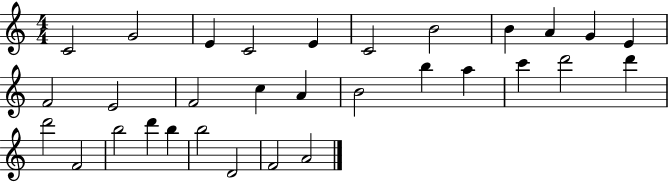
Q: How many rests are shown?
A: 0